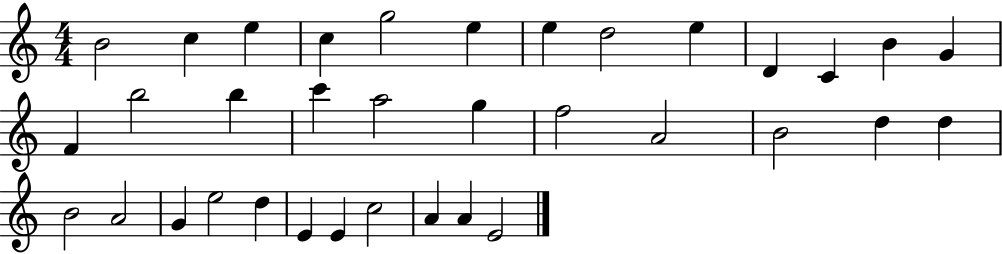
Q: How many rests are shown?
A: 0